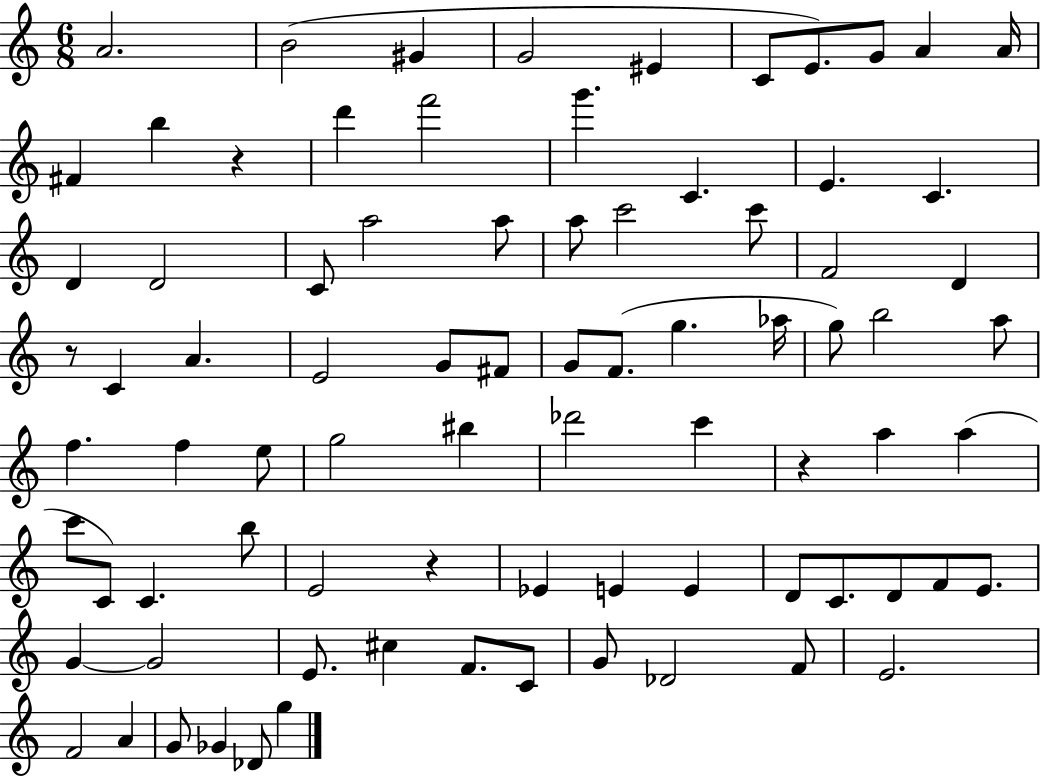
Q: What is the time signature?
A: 6/8